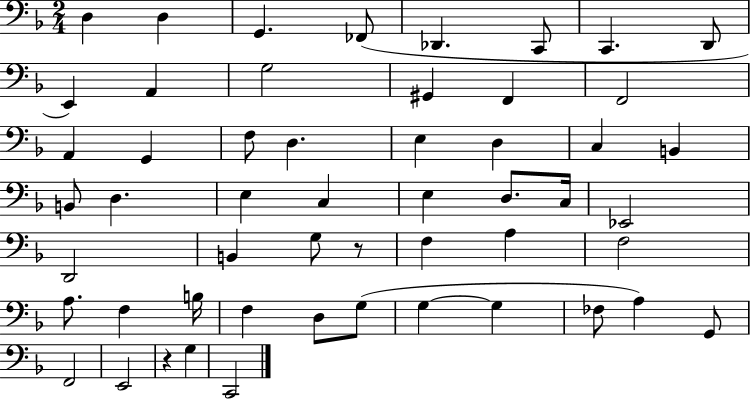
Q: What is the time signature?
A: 2/4